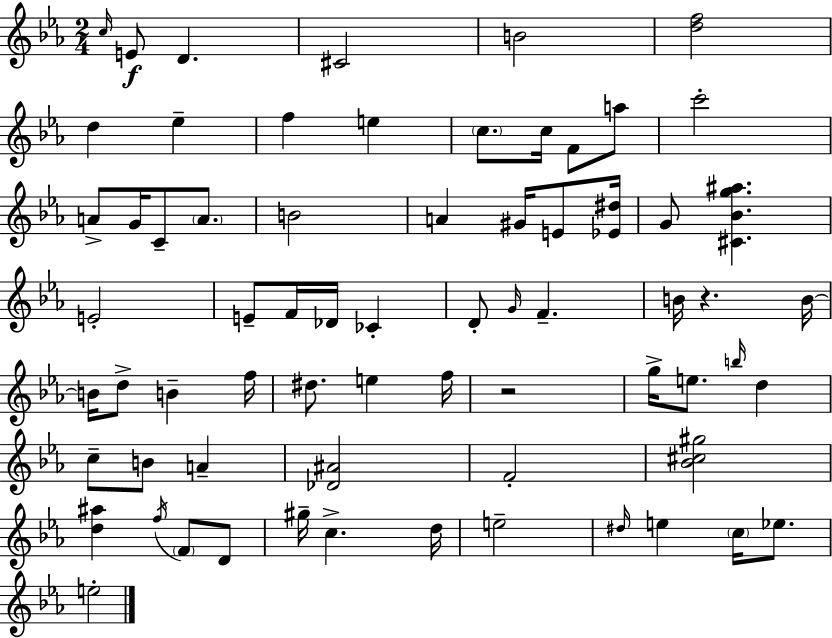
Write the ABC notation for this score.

X:1
T:
M:2/4
L:1/8
K:Eb
{c/2} !f!=E D3 | ^C4 | =B4 | [df]4 |
d2 !tenuto!e2 | f2 =e2 | c3/2 c/2 F =a | .c'4 |
!accent!=A G/2 !tenuto!C =A3/2 | =B4 | =A2 ^G/2 =E [_E^d]/2 | G [^CBg^a]3 |
.=E4 | !tenuto!=E F/2 _D/2 ._C2 | .D {G/2} !tenuto!F3 | =B/2 z3 =B/2- |
=B/2 !accent!d !tenuto!=B2 f/2 | ^d3/2 =e2 f/2 | z4 | !accent!g/2 =e3/2 {=b/2} d2 |
!tenuto!c =B !tenuto!=A2 | [_D^A]4 | .F4 | [B^c^g]4 |
[d^a]2 {/f/2} F D | !tenuto!^g/2 !accent!c3 d/2 | !tenuto!=e4 | {^d/2} =e2 c/2 _e3/2 |
.=e4 |]